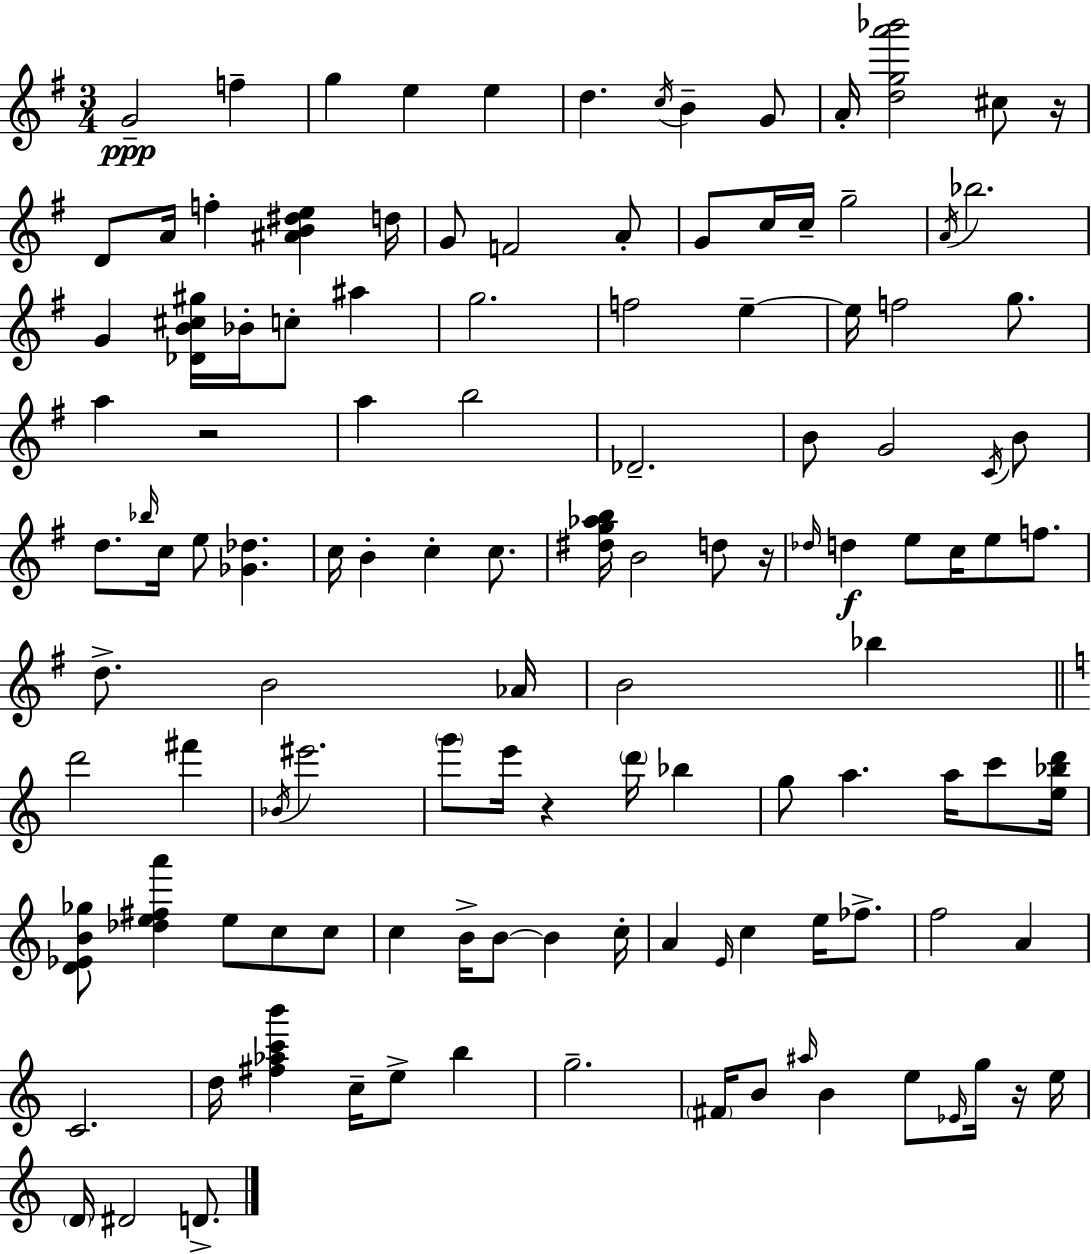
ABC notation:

X:1
T:
M:3/4
L:1/8
K:G
!ppp!!tenuto!G4 !tenuto!=f2 | g2 e2 e2 | d3 {/c/2} !tenuto!B2 G | .A/2 [dga'_b']4 ^c z/2 |
D A/2 .=f2 [^AB^de]2 =d/2 | G =F4 .A | G c/2 !tenuto!c/2 !tenuto!g4 | {/A/2} _b6 |
G2 [_DB^c^g]/2 ._B/2 .=c ^a2 | g6 | =f4 !tenuto!e2- | e/2 =f4 g3/2 |
a2 z4 | a2 b4 | !tenuto!_D6 | B G4 {/C/2} B |
d3/2 {_b/2} c/2 e [_G_d]3 | c/2 .B2 .c2 c3/2 | [^dg_ab]/2 B4 =d z/2 | {_d/2} !f!=d2 e c/2 e =f3/2 |
!accent!d3/2 B4 _A/2 | B4 _b2 ||
K:C
d'4 ^f'2 | {/_B/2} ^e'6 | g' e'/2 z2 d'/2 _b2 | g a3 a/2 c' [e_bd']/2 |
[D_EB_g] [_d=e^fa']2 =e c c | c2 !accent!B/2 B- B2 .c/2 | A2 {E/2} c2 e/2 !accent!_f3/2 | f4 A2 |
C6 | d/2 [^f_ac'b']2 !tenuto!c/2 !accent!e b2 | !tenuto!g6 | ^F/2 B {^a/2} B2 e {_E/2} g/2 z/2 =e/2 |
D/2 ^D4 !accent!=D3/2 |]